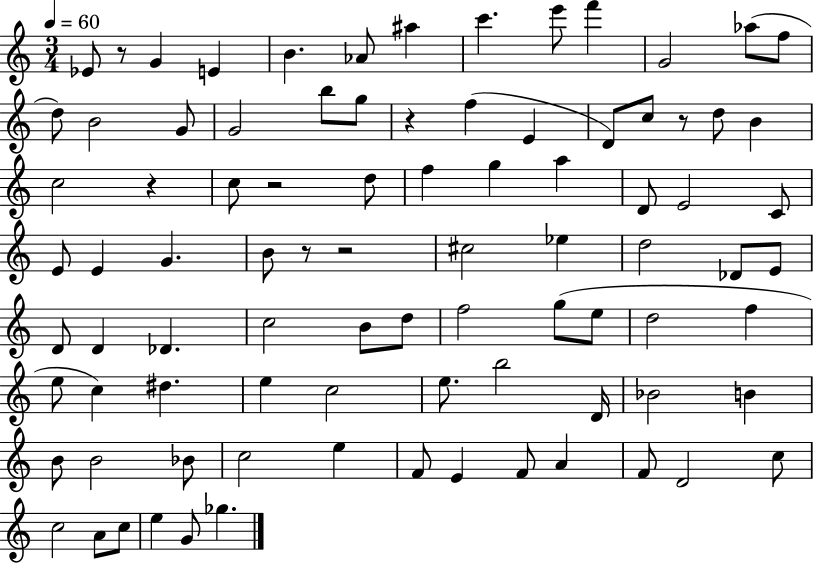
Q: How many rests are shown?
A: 7